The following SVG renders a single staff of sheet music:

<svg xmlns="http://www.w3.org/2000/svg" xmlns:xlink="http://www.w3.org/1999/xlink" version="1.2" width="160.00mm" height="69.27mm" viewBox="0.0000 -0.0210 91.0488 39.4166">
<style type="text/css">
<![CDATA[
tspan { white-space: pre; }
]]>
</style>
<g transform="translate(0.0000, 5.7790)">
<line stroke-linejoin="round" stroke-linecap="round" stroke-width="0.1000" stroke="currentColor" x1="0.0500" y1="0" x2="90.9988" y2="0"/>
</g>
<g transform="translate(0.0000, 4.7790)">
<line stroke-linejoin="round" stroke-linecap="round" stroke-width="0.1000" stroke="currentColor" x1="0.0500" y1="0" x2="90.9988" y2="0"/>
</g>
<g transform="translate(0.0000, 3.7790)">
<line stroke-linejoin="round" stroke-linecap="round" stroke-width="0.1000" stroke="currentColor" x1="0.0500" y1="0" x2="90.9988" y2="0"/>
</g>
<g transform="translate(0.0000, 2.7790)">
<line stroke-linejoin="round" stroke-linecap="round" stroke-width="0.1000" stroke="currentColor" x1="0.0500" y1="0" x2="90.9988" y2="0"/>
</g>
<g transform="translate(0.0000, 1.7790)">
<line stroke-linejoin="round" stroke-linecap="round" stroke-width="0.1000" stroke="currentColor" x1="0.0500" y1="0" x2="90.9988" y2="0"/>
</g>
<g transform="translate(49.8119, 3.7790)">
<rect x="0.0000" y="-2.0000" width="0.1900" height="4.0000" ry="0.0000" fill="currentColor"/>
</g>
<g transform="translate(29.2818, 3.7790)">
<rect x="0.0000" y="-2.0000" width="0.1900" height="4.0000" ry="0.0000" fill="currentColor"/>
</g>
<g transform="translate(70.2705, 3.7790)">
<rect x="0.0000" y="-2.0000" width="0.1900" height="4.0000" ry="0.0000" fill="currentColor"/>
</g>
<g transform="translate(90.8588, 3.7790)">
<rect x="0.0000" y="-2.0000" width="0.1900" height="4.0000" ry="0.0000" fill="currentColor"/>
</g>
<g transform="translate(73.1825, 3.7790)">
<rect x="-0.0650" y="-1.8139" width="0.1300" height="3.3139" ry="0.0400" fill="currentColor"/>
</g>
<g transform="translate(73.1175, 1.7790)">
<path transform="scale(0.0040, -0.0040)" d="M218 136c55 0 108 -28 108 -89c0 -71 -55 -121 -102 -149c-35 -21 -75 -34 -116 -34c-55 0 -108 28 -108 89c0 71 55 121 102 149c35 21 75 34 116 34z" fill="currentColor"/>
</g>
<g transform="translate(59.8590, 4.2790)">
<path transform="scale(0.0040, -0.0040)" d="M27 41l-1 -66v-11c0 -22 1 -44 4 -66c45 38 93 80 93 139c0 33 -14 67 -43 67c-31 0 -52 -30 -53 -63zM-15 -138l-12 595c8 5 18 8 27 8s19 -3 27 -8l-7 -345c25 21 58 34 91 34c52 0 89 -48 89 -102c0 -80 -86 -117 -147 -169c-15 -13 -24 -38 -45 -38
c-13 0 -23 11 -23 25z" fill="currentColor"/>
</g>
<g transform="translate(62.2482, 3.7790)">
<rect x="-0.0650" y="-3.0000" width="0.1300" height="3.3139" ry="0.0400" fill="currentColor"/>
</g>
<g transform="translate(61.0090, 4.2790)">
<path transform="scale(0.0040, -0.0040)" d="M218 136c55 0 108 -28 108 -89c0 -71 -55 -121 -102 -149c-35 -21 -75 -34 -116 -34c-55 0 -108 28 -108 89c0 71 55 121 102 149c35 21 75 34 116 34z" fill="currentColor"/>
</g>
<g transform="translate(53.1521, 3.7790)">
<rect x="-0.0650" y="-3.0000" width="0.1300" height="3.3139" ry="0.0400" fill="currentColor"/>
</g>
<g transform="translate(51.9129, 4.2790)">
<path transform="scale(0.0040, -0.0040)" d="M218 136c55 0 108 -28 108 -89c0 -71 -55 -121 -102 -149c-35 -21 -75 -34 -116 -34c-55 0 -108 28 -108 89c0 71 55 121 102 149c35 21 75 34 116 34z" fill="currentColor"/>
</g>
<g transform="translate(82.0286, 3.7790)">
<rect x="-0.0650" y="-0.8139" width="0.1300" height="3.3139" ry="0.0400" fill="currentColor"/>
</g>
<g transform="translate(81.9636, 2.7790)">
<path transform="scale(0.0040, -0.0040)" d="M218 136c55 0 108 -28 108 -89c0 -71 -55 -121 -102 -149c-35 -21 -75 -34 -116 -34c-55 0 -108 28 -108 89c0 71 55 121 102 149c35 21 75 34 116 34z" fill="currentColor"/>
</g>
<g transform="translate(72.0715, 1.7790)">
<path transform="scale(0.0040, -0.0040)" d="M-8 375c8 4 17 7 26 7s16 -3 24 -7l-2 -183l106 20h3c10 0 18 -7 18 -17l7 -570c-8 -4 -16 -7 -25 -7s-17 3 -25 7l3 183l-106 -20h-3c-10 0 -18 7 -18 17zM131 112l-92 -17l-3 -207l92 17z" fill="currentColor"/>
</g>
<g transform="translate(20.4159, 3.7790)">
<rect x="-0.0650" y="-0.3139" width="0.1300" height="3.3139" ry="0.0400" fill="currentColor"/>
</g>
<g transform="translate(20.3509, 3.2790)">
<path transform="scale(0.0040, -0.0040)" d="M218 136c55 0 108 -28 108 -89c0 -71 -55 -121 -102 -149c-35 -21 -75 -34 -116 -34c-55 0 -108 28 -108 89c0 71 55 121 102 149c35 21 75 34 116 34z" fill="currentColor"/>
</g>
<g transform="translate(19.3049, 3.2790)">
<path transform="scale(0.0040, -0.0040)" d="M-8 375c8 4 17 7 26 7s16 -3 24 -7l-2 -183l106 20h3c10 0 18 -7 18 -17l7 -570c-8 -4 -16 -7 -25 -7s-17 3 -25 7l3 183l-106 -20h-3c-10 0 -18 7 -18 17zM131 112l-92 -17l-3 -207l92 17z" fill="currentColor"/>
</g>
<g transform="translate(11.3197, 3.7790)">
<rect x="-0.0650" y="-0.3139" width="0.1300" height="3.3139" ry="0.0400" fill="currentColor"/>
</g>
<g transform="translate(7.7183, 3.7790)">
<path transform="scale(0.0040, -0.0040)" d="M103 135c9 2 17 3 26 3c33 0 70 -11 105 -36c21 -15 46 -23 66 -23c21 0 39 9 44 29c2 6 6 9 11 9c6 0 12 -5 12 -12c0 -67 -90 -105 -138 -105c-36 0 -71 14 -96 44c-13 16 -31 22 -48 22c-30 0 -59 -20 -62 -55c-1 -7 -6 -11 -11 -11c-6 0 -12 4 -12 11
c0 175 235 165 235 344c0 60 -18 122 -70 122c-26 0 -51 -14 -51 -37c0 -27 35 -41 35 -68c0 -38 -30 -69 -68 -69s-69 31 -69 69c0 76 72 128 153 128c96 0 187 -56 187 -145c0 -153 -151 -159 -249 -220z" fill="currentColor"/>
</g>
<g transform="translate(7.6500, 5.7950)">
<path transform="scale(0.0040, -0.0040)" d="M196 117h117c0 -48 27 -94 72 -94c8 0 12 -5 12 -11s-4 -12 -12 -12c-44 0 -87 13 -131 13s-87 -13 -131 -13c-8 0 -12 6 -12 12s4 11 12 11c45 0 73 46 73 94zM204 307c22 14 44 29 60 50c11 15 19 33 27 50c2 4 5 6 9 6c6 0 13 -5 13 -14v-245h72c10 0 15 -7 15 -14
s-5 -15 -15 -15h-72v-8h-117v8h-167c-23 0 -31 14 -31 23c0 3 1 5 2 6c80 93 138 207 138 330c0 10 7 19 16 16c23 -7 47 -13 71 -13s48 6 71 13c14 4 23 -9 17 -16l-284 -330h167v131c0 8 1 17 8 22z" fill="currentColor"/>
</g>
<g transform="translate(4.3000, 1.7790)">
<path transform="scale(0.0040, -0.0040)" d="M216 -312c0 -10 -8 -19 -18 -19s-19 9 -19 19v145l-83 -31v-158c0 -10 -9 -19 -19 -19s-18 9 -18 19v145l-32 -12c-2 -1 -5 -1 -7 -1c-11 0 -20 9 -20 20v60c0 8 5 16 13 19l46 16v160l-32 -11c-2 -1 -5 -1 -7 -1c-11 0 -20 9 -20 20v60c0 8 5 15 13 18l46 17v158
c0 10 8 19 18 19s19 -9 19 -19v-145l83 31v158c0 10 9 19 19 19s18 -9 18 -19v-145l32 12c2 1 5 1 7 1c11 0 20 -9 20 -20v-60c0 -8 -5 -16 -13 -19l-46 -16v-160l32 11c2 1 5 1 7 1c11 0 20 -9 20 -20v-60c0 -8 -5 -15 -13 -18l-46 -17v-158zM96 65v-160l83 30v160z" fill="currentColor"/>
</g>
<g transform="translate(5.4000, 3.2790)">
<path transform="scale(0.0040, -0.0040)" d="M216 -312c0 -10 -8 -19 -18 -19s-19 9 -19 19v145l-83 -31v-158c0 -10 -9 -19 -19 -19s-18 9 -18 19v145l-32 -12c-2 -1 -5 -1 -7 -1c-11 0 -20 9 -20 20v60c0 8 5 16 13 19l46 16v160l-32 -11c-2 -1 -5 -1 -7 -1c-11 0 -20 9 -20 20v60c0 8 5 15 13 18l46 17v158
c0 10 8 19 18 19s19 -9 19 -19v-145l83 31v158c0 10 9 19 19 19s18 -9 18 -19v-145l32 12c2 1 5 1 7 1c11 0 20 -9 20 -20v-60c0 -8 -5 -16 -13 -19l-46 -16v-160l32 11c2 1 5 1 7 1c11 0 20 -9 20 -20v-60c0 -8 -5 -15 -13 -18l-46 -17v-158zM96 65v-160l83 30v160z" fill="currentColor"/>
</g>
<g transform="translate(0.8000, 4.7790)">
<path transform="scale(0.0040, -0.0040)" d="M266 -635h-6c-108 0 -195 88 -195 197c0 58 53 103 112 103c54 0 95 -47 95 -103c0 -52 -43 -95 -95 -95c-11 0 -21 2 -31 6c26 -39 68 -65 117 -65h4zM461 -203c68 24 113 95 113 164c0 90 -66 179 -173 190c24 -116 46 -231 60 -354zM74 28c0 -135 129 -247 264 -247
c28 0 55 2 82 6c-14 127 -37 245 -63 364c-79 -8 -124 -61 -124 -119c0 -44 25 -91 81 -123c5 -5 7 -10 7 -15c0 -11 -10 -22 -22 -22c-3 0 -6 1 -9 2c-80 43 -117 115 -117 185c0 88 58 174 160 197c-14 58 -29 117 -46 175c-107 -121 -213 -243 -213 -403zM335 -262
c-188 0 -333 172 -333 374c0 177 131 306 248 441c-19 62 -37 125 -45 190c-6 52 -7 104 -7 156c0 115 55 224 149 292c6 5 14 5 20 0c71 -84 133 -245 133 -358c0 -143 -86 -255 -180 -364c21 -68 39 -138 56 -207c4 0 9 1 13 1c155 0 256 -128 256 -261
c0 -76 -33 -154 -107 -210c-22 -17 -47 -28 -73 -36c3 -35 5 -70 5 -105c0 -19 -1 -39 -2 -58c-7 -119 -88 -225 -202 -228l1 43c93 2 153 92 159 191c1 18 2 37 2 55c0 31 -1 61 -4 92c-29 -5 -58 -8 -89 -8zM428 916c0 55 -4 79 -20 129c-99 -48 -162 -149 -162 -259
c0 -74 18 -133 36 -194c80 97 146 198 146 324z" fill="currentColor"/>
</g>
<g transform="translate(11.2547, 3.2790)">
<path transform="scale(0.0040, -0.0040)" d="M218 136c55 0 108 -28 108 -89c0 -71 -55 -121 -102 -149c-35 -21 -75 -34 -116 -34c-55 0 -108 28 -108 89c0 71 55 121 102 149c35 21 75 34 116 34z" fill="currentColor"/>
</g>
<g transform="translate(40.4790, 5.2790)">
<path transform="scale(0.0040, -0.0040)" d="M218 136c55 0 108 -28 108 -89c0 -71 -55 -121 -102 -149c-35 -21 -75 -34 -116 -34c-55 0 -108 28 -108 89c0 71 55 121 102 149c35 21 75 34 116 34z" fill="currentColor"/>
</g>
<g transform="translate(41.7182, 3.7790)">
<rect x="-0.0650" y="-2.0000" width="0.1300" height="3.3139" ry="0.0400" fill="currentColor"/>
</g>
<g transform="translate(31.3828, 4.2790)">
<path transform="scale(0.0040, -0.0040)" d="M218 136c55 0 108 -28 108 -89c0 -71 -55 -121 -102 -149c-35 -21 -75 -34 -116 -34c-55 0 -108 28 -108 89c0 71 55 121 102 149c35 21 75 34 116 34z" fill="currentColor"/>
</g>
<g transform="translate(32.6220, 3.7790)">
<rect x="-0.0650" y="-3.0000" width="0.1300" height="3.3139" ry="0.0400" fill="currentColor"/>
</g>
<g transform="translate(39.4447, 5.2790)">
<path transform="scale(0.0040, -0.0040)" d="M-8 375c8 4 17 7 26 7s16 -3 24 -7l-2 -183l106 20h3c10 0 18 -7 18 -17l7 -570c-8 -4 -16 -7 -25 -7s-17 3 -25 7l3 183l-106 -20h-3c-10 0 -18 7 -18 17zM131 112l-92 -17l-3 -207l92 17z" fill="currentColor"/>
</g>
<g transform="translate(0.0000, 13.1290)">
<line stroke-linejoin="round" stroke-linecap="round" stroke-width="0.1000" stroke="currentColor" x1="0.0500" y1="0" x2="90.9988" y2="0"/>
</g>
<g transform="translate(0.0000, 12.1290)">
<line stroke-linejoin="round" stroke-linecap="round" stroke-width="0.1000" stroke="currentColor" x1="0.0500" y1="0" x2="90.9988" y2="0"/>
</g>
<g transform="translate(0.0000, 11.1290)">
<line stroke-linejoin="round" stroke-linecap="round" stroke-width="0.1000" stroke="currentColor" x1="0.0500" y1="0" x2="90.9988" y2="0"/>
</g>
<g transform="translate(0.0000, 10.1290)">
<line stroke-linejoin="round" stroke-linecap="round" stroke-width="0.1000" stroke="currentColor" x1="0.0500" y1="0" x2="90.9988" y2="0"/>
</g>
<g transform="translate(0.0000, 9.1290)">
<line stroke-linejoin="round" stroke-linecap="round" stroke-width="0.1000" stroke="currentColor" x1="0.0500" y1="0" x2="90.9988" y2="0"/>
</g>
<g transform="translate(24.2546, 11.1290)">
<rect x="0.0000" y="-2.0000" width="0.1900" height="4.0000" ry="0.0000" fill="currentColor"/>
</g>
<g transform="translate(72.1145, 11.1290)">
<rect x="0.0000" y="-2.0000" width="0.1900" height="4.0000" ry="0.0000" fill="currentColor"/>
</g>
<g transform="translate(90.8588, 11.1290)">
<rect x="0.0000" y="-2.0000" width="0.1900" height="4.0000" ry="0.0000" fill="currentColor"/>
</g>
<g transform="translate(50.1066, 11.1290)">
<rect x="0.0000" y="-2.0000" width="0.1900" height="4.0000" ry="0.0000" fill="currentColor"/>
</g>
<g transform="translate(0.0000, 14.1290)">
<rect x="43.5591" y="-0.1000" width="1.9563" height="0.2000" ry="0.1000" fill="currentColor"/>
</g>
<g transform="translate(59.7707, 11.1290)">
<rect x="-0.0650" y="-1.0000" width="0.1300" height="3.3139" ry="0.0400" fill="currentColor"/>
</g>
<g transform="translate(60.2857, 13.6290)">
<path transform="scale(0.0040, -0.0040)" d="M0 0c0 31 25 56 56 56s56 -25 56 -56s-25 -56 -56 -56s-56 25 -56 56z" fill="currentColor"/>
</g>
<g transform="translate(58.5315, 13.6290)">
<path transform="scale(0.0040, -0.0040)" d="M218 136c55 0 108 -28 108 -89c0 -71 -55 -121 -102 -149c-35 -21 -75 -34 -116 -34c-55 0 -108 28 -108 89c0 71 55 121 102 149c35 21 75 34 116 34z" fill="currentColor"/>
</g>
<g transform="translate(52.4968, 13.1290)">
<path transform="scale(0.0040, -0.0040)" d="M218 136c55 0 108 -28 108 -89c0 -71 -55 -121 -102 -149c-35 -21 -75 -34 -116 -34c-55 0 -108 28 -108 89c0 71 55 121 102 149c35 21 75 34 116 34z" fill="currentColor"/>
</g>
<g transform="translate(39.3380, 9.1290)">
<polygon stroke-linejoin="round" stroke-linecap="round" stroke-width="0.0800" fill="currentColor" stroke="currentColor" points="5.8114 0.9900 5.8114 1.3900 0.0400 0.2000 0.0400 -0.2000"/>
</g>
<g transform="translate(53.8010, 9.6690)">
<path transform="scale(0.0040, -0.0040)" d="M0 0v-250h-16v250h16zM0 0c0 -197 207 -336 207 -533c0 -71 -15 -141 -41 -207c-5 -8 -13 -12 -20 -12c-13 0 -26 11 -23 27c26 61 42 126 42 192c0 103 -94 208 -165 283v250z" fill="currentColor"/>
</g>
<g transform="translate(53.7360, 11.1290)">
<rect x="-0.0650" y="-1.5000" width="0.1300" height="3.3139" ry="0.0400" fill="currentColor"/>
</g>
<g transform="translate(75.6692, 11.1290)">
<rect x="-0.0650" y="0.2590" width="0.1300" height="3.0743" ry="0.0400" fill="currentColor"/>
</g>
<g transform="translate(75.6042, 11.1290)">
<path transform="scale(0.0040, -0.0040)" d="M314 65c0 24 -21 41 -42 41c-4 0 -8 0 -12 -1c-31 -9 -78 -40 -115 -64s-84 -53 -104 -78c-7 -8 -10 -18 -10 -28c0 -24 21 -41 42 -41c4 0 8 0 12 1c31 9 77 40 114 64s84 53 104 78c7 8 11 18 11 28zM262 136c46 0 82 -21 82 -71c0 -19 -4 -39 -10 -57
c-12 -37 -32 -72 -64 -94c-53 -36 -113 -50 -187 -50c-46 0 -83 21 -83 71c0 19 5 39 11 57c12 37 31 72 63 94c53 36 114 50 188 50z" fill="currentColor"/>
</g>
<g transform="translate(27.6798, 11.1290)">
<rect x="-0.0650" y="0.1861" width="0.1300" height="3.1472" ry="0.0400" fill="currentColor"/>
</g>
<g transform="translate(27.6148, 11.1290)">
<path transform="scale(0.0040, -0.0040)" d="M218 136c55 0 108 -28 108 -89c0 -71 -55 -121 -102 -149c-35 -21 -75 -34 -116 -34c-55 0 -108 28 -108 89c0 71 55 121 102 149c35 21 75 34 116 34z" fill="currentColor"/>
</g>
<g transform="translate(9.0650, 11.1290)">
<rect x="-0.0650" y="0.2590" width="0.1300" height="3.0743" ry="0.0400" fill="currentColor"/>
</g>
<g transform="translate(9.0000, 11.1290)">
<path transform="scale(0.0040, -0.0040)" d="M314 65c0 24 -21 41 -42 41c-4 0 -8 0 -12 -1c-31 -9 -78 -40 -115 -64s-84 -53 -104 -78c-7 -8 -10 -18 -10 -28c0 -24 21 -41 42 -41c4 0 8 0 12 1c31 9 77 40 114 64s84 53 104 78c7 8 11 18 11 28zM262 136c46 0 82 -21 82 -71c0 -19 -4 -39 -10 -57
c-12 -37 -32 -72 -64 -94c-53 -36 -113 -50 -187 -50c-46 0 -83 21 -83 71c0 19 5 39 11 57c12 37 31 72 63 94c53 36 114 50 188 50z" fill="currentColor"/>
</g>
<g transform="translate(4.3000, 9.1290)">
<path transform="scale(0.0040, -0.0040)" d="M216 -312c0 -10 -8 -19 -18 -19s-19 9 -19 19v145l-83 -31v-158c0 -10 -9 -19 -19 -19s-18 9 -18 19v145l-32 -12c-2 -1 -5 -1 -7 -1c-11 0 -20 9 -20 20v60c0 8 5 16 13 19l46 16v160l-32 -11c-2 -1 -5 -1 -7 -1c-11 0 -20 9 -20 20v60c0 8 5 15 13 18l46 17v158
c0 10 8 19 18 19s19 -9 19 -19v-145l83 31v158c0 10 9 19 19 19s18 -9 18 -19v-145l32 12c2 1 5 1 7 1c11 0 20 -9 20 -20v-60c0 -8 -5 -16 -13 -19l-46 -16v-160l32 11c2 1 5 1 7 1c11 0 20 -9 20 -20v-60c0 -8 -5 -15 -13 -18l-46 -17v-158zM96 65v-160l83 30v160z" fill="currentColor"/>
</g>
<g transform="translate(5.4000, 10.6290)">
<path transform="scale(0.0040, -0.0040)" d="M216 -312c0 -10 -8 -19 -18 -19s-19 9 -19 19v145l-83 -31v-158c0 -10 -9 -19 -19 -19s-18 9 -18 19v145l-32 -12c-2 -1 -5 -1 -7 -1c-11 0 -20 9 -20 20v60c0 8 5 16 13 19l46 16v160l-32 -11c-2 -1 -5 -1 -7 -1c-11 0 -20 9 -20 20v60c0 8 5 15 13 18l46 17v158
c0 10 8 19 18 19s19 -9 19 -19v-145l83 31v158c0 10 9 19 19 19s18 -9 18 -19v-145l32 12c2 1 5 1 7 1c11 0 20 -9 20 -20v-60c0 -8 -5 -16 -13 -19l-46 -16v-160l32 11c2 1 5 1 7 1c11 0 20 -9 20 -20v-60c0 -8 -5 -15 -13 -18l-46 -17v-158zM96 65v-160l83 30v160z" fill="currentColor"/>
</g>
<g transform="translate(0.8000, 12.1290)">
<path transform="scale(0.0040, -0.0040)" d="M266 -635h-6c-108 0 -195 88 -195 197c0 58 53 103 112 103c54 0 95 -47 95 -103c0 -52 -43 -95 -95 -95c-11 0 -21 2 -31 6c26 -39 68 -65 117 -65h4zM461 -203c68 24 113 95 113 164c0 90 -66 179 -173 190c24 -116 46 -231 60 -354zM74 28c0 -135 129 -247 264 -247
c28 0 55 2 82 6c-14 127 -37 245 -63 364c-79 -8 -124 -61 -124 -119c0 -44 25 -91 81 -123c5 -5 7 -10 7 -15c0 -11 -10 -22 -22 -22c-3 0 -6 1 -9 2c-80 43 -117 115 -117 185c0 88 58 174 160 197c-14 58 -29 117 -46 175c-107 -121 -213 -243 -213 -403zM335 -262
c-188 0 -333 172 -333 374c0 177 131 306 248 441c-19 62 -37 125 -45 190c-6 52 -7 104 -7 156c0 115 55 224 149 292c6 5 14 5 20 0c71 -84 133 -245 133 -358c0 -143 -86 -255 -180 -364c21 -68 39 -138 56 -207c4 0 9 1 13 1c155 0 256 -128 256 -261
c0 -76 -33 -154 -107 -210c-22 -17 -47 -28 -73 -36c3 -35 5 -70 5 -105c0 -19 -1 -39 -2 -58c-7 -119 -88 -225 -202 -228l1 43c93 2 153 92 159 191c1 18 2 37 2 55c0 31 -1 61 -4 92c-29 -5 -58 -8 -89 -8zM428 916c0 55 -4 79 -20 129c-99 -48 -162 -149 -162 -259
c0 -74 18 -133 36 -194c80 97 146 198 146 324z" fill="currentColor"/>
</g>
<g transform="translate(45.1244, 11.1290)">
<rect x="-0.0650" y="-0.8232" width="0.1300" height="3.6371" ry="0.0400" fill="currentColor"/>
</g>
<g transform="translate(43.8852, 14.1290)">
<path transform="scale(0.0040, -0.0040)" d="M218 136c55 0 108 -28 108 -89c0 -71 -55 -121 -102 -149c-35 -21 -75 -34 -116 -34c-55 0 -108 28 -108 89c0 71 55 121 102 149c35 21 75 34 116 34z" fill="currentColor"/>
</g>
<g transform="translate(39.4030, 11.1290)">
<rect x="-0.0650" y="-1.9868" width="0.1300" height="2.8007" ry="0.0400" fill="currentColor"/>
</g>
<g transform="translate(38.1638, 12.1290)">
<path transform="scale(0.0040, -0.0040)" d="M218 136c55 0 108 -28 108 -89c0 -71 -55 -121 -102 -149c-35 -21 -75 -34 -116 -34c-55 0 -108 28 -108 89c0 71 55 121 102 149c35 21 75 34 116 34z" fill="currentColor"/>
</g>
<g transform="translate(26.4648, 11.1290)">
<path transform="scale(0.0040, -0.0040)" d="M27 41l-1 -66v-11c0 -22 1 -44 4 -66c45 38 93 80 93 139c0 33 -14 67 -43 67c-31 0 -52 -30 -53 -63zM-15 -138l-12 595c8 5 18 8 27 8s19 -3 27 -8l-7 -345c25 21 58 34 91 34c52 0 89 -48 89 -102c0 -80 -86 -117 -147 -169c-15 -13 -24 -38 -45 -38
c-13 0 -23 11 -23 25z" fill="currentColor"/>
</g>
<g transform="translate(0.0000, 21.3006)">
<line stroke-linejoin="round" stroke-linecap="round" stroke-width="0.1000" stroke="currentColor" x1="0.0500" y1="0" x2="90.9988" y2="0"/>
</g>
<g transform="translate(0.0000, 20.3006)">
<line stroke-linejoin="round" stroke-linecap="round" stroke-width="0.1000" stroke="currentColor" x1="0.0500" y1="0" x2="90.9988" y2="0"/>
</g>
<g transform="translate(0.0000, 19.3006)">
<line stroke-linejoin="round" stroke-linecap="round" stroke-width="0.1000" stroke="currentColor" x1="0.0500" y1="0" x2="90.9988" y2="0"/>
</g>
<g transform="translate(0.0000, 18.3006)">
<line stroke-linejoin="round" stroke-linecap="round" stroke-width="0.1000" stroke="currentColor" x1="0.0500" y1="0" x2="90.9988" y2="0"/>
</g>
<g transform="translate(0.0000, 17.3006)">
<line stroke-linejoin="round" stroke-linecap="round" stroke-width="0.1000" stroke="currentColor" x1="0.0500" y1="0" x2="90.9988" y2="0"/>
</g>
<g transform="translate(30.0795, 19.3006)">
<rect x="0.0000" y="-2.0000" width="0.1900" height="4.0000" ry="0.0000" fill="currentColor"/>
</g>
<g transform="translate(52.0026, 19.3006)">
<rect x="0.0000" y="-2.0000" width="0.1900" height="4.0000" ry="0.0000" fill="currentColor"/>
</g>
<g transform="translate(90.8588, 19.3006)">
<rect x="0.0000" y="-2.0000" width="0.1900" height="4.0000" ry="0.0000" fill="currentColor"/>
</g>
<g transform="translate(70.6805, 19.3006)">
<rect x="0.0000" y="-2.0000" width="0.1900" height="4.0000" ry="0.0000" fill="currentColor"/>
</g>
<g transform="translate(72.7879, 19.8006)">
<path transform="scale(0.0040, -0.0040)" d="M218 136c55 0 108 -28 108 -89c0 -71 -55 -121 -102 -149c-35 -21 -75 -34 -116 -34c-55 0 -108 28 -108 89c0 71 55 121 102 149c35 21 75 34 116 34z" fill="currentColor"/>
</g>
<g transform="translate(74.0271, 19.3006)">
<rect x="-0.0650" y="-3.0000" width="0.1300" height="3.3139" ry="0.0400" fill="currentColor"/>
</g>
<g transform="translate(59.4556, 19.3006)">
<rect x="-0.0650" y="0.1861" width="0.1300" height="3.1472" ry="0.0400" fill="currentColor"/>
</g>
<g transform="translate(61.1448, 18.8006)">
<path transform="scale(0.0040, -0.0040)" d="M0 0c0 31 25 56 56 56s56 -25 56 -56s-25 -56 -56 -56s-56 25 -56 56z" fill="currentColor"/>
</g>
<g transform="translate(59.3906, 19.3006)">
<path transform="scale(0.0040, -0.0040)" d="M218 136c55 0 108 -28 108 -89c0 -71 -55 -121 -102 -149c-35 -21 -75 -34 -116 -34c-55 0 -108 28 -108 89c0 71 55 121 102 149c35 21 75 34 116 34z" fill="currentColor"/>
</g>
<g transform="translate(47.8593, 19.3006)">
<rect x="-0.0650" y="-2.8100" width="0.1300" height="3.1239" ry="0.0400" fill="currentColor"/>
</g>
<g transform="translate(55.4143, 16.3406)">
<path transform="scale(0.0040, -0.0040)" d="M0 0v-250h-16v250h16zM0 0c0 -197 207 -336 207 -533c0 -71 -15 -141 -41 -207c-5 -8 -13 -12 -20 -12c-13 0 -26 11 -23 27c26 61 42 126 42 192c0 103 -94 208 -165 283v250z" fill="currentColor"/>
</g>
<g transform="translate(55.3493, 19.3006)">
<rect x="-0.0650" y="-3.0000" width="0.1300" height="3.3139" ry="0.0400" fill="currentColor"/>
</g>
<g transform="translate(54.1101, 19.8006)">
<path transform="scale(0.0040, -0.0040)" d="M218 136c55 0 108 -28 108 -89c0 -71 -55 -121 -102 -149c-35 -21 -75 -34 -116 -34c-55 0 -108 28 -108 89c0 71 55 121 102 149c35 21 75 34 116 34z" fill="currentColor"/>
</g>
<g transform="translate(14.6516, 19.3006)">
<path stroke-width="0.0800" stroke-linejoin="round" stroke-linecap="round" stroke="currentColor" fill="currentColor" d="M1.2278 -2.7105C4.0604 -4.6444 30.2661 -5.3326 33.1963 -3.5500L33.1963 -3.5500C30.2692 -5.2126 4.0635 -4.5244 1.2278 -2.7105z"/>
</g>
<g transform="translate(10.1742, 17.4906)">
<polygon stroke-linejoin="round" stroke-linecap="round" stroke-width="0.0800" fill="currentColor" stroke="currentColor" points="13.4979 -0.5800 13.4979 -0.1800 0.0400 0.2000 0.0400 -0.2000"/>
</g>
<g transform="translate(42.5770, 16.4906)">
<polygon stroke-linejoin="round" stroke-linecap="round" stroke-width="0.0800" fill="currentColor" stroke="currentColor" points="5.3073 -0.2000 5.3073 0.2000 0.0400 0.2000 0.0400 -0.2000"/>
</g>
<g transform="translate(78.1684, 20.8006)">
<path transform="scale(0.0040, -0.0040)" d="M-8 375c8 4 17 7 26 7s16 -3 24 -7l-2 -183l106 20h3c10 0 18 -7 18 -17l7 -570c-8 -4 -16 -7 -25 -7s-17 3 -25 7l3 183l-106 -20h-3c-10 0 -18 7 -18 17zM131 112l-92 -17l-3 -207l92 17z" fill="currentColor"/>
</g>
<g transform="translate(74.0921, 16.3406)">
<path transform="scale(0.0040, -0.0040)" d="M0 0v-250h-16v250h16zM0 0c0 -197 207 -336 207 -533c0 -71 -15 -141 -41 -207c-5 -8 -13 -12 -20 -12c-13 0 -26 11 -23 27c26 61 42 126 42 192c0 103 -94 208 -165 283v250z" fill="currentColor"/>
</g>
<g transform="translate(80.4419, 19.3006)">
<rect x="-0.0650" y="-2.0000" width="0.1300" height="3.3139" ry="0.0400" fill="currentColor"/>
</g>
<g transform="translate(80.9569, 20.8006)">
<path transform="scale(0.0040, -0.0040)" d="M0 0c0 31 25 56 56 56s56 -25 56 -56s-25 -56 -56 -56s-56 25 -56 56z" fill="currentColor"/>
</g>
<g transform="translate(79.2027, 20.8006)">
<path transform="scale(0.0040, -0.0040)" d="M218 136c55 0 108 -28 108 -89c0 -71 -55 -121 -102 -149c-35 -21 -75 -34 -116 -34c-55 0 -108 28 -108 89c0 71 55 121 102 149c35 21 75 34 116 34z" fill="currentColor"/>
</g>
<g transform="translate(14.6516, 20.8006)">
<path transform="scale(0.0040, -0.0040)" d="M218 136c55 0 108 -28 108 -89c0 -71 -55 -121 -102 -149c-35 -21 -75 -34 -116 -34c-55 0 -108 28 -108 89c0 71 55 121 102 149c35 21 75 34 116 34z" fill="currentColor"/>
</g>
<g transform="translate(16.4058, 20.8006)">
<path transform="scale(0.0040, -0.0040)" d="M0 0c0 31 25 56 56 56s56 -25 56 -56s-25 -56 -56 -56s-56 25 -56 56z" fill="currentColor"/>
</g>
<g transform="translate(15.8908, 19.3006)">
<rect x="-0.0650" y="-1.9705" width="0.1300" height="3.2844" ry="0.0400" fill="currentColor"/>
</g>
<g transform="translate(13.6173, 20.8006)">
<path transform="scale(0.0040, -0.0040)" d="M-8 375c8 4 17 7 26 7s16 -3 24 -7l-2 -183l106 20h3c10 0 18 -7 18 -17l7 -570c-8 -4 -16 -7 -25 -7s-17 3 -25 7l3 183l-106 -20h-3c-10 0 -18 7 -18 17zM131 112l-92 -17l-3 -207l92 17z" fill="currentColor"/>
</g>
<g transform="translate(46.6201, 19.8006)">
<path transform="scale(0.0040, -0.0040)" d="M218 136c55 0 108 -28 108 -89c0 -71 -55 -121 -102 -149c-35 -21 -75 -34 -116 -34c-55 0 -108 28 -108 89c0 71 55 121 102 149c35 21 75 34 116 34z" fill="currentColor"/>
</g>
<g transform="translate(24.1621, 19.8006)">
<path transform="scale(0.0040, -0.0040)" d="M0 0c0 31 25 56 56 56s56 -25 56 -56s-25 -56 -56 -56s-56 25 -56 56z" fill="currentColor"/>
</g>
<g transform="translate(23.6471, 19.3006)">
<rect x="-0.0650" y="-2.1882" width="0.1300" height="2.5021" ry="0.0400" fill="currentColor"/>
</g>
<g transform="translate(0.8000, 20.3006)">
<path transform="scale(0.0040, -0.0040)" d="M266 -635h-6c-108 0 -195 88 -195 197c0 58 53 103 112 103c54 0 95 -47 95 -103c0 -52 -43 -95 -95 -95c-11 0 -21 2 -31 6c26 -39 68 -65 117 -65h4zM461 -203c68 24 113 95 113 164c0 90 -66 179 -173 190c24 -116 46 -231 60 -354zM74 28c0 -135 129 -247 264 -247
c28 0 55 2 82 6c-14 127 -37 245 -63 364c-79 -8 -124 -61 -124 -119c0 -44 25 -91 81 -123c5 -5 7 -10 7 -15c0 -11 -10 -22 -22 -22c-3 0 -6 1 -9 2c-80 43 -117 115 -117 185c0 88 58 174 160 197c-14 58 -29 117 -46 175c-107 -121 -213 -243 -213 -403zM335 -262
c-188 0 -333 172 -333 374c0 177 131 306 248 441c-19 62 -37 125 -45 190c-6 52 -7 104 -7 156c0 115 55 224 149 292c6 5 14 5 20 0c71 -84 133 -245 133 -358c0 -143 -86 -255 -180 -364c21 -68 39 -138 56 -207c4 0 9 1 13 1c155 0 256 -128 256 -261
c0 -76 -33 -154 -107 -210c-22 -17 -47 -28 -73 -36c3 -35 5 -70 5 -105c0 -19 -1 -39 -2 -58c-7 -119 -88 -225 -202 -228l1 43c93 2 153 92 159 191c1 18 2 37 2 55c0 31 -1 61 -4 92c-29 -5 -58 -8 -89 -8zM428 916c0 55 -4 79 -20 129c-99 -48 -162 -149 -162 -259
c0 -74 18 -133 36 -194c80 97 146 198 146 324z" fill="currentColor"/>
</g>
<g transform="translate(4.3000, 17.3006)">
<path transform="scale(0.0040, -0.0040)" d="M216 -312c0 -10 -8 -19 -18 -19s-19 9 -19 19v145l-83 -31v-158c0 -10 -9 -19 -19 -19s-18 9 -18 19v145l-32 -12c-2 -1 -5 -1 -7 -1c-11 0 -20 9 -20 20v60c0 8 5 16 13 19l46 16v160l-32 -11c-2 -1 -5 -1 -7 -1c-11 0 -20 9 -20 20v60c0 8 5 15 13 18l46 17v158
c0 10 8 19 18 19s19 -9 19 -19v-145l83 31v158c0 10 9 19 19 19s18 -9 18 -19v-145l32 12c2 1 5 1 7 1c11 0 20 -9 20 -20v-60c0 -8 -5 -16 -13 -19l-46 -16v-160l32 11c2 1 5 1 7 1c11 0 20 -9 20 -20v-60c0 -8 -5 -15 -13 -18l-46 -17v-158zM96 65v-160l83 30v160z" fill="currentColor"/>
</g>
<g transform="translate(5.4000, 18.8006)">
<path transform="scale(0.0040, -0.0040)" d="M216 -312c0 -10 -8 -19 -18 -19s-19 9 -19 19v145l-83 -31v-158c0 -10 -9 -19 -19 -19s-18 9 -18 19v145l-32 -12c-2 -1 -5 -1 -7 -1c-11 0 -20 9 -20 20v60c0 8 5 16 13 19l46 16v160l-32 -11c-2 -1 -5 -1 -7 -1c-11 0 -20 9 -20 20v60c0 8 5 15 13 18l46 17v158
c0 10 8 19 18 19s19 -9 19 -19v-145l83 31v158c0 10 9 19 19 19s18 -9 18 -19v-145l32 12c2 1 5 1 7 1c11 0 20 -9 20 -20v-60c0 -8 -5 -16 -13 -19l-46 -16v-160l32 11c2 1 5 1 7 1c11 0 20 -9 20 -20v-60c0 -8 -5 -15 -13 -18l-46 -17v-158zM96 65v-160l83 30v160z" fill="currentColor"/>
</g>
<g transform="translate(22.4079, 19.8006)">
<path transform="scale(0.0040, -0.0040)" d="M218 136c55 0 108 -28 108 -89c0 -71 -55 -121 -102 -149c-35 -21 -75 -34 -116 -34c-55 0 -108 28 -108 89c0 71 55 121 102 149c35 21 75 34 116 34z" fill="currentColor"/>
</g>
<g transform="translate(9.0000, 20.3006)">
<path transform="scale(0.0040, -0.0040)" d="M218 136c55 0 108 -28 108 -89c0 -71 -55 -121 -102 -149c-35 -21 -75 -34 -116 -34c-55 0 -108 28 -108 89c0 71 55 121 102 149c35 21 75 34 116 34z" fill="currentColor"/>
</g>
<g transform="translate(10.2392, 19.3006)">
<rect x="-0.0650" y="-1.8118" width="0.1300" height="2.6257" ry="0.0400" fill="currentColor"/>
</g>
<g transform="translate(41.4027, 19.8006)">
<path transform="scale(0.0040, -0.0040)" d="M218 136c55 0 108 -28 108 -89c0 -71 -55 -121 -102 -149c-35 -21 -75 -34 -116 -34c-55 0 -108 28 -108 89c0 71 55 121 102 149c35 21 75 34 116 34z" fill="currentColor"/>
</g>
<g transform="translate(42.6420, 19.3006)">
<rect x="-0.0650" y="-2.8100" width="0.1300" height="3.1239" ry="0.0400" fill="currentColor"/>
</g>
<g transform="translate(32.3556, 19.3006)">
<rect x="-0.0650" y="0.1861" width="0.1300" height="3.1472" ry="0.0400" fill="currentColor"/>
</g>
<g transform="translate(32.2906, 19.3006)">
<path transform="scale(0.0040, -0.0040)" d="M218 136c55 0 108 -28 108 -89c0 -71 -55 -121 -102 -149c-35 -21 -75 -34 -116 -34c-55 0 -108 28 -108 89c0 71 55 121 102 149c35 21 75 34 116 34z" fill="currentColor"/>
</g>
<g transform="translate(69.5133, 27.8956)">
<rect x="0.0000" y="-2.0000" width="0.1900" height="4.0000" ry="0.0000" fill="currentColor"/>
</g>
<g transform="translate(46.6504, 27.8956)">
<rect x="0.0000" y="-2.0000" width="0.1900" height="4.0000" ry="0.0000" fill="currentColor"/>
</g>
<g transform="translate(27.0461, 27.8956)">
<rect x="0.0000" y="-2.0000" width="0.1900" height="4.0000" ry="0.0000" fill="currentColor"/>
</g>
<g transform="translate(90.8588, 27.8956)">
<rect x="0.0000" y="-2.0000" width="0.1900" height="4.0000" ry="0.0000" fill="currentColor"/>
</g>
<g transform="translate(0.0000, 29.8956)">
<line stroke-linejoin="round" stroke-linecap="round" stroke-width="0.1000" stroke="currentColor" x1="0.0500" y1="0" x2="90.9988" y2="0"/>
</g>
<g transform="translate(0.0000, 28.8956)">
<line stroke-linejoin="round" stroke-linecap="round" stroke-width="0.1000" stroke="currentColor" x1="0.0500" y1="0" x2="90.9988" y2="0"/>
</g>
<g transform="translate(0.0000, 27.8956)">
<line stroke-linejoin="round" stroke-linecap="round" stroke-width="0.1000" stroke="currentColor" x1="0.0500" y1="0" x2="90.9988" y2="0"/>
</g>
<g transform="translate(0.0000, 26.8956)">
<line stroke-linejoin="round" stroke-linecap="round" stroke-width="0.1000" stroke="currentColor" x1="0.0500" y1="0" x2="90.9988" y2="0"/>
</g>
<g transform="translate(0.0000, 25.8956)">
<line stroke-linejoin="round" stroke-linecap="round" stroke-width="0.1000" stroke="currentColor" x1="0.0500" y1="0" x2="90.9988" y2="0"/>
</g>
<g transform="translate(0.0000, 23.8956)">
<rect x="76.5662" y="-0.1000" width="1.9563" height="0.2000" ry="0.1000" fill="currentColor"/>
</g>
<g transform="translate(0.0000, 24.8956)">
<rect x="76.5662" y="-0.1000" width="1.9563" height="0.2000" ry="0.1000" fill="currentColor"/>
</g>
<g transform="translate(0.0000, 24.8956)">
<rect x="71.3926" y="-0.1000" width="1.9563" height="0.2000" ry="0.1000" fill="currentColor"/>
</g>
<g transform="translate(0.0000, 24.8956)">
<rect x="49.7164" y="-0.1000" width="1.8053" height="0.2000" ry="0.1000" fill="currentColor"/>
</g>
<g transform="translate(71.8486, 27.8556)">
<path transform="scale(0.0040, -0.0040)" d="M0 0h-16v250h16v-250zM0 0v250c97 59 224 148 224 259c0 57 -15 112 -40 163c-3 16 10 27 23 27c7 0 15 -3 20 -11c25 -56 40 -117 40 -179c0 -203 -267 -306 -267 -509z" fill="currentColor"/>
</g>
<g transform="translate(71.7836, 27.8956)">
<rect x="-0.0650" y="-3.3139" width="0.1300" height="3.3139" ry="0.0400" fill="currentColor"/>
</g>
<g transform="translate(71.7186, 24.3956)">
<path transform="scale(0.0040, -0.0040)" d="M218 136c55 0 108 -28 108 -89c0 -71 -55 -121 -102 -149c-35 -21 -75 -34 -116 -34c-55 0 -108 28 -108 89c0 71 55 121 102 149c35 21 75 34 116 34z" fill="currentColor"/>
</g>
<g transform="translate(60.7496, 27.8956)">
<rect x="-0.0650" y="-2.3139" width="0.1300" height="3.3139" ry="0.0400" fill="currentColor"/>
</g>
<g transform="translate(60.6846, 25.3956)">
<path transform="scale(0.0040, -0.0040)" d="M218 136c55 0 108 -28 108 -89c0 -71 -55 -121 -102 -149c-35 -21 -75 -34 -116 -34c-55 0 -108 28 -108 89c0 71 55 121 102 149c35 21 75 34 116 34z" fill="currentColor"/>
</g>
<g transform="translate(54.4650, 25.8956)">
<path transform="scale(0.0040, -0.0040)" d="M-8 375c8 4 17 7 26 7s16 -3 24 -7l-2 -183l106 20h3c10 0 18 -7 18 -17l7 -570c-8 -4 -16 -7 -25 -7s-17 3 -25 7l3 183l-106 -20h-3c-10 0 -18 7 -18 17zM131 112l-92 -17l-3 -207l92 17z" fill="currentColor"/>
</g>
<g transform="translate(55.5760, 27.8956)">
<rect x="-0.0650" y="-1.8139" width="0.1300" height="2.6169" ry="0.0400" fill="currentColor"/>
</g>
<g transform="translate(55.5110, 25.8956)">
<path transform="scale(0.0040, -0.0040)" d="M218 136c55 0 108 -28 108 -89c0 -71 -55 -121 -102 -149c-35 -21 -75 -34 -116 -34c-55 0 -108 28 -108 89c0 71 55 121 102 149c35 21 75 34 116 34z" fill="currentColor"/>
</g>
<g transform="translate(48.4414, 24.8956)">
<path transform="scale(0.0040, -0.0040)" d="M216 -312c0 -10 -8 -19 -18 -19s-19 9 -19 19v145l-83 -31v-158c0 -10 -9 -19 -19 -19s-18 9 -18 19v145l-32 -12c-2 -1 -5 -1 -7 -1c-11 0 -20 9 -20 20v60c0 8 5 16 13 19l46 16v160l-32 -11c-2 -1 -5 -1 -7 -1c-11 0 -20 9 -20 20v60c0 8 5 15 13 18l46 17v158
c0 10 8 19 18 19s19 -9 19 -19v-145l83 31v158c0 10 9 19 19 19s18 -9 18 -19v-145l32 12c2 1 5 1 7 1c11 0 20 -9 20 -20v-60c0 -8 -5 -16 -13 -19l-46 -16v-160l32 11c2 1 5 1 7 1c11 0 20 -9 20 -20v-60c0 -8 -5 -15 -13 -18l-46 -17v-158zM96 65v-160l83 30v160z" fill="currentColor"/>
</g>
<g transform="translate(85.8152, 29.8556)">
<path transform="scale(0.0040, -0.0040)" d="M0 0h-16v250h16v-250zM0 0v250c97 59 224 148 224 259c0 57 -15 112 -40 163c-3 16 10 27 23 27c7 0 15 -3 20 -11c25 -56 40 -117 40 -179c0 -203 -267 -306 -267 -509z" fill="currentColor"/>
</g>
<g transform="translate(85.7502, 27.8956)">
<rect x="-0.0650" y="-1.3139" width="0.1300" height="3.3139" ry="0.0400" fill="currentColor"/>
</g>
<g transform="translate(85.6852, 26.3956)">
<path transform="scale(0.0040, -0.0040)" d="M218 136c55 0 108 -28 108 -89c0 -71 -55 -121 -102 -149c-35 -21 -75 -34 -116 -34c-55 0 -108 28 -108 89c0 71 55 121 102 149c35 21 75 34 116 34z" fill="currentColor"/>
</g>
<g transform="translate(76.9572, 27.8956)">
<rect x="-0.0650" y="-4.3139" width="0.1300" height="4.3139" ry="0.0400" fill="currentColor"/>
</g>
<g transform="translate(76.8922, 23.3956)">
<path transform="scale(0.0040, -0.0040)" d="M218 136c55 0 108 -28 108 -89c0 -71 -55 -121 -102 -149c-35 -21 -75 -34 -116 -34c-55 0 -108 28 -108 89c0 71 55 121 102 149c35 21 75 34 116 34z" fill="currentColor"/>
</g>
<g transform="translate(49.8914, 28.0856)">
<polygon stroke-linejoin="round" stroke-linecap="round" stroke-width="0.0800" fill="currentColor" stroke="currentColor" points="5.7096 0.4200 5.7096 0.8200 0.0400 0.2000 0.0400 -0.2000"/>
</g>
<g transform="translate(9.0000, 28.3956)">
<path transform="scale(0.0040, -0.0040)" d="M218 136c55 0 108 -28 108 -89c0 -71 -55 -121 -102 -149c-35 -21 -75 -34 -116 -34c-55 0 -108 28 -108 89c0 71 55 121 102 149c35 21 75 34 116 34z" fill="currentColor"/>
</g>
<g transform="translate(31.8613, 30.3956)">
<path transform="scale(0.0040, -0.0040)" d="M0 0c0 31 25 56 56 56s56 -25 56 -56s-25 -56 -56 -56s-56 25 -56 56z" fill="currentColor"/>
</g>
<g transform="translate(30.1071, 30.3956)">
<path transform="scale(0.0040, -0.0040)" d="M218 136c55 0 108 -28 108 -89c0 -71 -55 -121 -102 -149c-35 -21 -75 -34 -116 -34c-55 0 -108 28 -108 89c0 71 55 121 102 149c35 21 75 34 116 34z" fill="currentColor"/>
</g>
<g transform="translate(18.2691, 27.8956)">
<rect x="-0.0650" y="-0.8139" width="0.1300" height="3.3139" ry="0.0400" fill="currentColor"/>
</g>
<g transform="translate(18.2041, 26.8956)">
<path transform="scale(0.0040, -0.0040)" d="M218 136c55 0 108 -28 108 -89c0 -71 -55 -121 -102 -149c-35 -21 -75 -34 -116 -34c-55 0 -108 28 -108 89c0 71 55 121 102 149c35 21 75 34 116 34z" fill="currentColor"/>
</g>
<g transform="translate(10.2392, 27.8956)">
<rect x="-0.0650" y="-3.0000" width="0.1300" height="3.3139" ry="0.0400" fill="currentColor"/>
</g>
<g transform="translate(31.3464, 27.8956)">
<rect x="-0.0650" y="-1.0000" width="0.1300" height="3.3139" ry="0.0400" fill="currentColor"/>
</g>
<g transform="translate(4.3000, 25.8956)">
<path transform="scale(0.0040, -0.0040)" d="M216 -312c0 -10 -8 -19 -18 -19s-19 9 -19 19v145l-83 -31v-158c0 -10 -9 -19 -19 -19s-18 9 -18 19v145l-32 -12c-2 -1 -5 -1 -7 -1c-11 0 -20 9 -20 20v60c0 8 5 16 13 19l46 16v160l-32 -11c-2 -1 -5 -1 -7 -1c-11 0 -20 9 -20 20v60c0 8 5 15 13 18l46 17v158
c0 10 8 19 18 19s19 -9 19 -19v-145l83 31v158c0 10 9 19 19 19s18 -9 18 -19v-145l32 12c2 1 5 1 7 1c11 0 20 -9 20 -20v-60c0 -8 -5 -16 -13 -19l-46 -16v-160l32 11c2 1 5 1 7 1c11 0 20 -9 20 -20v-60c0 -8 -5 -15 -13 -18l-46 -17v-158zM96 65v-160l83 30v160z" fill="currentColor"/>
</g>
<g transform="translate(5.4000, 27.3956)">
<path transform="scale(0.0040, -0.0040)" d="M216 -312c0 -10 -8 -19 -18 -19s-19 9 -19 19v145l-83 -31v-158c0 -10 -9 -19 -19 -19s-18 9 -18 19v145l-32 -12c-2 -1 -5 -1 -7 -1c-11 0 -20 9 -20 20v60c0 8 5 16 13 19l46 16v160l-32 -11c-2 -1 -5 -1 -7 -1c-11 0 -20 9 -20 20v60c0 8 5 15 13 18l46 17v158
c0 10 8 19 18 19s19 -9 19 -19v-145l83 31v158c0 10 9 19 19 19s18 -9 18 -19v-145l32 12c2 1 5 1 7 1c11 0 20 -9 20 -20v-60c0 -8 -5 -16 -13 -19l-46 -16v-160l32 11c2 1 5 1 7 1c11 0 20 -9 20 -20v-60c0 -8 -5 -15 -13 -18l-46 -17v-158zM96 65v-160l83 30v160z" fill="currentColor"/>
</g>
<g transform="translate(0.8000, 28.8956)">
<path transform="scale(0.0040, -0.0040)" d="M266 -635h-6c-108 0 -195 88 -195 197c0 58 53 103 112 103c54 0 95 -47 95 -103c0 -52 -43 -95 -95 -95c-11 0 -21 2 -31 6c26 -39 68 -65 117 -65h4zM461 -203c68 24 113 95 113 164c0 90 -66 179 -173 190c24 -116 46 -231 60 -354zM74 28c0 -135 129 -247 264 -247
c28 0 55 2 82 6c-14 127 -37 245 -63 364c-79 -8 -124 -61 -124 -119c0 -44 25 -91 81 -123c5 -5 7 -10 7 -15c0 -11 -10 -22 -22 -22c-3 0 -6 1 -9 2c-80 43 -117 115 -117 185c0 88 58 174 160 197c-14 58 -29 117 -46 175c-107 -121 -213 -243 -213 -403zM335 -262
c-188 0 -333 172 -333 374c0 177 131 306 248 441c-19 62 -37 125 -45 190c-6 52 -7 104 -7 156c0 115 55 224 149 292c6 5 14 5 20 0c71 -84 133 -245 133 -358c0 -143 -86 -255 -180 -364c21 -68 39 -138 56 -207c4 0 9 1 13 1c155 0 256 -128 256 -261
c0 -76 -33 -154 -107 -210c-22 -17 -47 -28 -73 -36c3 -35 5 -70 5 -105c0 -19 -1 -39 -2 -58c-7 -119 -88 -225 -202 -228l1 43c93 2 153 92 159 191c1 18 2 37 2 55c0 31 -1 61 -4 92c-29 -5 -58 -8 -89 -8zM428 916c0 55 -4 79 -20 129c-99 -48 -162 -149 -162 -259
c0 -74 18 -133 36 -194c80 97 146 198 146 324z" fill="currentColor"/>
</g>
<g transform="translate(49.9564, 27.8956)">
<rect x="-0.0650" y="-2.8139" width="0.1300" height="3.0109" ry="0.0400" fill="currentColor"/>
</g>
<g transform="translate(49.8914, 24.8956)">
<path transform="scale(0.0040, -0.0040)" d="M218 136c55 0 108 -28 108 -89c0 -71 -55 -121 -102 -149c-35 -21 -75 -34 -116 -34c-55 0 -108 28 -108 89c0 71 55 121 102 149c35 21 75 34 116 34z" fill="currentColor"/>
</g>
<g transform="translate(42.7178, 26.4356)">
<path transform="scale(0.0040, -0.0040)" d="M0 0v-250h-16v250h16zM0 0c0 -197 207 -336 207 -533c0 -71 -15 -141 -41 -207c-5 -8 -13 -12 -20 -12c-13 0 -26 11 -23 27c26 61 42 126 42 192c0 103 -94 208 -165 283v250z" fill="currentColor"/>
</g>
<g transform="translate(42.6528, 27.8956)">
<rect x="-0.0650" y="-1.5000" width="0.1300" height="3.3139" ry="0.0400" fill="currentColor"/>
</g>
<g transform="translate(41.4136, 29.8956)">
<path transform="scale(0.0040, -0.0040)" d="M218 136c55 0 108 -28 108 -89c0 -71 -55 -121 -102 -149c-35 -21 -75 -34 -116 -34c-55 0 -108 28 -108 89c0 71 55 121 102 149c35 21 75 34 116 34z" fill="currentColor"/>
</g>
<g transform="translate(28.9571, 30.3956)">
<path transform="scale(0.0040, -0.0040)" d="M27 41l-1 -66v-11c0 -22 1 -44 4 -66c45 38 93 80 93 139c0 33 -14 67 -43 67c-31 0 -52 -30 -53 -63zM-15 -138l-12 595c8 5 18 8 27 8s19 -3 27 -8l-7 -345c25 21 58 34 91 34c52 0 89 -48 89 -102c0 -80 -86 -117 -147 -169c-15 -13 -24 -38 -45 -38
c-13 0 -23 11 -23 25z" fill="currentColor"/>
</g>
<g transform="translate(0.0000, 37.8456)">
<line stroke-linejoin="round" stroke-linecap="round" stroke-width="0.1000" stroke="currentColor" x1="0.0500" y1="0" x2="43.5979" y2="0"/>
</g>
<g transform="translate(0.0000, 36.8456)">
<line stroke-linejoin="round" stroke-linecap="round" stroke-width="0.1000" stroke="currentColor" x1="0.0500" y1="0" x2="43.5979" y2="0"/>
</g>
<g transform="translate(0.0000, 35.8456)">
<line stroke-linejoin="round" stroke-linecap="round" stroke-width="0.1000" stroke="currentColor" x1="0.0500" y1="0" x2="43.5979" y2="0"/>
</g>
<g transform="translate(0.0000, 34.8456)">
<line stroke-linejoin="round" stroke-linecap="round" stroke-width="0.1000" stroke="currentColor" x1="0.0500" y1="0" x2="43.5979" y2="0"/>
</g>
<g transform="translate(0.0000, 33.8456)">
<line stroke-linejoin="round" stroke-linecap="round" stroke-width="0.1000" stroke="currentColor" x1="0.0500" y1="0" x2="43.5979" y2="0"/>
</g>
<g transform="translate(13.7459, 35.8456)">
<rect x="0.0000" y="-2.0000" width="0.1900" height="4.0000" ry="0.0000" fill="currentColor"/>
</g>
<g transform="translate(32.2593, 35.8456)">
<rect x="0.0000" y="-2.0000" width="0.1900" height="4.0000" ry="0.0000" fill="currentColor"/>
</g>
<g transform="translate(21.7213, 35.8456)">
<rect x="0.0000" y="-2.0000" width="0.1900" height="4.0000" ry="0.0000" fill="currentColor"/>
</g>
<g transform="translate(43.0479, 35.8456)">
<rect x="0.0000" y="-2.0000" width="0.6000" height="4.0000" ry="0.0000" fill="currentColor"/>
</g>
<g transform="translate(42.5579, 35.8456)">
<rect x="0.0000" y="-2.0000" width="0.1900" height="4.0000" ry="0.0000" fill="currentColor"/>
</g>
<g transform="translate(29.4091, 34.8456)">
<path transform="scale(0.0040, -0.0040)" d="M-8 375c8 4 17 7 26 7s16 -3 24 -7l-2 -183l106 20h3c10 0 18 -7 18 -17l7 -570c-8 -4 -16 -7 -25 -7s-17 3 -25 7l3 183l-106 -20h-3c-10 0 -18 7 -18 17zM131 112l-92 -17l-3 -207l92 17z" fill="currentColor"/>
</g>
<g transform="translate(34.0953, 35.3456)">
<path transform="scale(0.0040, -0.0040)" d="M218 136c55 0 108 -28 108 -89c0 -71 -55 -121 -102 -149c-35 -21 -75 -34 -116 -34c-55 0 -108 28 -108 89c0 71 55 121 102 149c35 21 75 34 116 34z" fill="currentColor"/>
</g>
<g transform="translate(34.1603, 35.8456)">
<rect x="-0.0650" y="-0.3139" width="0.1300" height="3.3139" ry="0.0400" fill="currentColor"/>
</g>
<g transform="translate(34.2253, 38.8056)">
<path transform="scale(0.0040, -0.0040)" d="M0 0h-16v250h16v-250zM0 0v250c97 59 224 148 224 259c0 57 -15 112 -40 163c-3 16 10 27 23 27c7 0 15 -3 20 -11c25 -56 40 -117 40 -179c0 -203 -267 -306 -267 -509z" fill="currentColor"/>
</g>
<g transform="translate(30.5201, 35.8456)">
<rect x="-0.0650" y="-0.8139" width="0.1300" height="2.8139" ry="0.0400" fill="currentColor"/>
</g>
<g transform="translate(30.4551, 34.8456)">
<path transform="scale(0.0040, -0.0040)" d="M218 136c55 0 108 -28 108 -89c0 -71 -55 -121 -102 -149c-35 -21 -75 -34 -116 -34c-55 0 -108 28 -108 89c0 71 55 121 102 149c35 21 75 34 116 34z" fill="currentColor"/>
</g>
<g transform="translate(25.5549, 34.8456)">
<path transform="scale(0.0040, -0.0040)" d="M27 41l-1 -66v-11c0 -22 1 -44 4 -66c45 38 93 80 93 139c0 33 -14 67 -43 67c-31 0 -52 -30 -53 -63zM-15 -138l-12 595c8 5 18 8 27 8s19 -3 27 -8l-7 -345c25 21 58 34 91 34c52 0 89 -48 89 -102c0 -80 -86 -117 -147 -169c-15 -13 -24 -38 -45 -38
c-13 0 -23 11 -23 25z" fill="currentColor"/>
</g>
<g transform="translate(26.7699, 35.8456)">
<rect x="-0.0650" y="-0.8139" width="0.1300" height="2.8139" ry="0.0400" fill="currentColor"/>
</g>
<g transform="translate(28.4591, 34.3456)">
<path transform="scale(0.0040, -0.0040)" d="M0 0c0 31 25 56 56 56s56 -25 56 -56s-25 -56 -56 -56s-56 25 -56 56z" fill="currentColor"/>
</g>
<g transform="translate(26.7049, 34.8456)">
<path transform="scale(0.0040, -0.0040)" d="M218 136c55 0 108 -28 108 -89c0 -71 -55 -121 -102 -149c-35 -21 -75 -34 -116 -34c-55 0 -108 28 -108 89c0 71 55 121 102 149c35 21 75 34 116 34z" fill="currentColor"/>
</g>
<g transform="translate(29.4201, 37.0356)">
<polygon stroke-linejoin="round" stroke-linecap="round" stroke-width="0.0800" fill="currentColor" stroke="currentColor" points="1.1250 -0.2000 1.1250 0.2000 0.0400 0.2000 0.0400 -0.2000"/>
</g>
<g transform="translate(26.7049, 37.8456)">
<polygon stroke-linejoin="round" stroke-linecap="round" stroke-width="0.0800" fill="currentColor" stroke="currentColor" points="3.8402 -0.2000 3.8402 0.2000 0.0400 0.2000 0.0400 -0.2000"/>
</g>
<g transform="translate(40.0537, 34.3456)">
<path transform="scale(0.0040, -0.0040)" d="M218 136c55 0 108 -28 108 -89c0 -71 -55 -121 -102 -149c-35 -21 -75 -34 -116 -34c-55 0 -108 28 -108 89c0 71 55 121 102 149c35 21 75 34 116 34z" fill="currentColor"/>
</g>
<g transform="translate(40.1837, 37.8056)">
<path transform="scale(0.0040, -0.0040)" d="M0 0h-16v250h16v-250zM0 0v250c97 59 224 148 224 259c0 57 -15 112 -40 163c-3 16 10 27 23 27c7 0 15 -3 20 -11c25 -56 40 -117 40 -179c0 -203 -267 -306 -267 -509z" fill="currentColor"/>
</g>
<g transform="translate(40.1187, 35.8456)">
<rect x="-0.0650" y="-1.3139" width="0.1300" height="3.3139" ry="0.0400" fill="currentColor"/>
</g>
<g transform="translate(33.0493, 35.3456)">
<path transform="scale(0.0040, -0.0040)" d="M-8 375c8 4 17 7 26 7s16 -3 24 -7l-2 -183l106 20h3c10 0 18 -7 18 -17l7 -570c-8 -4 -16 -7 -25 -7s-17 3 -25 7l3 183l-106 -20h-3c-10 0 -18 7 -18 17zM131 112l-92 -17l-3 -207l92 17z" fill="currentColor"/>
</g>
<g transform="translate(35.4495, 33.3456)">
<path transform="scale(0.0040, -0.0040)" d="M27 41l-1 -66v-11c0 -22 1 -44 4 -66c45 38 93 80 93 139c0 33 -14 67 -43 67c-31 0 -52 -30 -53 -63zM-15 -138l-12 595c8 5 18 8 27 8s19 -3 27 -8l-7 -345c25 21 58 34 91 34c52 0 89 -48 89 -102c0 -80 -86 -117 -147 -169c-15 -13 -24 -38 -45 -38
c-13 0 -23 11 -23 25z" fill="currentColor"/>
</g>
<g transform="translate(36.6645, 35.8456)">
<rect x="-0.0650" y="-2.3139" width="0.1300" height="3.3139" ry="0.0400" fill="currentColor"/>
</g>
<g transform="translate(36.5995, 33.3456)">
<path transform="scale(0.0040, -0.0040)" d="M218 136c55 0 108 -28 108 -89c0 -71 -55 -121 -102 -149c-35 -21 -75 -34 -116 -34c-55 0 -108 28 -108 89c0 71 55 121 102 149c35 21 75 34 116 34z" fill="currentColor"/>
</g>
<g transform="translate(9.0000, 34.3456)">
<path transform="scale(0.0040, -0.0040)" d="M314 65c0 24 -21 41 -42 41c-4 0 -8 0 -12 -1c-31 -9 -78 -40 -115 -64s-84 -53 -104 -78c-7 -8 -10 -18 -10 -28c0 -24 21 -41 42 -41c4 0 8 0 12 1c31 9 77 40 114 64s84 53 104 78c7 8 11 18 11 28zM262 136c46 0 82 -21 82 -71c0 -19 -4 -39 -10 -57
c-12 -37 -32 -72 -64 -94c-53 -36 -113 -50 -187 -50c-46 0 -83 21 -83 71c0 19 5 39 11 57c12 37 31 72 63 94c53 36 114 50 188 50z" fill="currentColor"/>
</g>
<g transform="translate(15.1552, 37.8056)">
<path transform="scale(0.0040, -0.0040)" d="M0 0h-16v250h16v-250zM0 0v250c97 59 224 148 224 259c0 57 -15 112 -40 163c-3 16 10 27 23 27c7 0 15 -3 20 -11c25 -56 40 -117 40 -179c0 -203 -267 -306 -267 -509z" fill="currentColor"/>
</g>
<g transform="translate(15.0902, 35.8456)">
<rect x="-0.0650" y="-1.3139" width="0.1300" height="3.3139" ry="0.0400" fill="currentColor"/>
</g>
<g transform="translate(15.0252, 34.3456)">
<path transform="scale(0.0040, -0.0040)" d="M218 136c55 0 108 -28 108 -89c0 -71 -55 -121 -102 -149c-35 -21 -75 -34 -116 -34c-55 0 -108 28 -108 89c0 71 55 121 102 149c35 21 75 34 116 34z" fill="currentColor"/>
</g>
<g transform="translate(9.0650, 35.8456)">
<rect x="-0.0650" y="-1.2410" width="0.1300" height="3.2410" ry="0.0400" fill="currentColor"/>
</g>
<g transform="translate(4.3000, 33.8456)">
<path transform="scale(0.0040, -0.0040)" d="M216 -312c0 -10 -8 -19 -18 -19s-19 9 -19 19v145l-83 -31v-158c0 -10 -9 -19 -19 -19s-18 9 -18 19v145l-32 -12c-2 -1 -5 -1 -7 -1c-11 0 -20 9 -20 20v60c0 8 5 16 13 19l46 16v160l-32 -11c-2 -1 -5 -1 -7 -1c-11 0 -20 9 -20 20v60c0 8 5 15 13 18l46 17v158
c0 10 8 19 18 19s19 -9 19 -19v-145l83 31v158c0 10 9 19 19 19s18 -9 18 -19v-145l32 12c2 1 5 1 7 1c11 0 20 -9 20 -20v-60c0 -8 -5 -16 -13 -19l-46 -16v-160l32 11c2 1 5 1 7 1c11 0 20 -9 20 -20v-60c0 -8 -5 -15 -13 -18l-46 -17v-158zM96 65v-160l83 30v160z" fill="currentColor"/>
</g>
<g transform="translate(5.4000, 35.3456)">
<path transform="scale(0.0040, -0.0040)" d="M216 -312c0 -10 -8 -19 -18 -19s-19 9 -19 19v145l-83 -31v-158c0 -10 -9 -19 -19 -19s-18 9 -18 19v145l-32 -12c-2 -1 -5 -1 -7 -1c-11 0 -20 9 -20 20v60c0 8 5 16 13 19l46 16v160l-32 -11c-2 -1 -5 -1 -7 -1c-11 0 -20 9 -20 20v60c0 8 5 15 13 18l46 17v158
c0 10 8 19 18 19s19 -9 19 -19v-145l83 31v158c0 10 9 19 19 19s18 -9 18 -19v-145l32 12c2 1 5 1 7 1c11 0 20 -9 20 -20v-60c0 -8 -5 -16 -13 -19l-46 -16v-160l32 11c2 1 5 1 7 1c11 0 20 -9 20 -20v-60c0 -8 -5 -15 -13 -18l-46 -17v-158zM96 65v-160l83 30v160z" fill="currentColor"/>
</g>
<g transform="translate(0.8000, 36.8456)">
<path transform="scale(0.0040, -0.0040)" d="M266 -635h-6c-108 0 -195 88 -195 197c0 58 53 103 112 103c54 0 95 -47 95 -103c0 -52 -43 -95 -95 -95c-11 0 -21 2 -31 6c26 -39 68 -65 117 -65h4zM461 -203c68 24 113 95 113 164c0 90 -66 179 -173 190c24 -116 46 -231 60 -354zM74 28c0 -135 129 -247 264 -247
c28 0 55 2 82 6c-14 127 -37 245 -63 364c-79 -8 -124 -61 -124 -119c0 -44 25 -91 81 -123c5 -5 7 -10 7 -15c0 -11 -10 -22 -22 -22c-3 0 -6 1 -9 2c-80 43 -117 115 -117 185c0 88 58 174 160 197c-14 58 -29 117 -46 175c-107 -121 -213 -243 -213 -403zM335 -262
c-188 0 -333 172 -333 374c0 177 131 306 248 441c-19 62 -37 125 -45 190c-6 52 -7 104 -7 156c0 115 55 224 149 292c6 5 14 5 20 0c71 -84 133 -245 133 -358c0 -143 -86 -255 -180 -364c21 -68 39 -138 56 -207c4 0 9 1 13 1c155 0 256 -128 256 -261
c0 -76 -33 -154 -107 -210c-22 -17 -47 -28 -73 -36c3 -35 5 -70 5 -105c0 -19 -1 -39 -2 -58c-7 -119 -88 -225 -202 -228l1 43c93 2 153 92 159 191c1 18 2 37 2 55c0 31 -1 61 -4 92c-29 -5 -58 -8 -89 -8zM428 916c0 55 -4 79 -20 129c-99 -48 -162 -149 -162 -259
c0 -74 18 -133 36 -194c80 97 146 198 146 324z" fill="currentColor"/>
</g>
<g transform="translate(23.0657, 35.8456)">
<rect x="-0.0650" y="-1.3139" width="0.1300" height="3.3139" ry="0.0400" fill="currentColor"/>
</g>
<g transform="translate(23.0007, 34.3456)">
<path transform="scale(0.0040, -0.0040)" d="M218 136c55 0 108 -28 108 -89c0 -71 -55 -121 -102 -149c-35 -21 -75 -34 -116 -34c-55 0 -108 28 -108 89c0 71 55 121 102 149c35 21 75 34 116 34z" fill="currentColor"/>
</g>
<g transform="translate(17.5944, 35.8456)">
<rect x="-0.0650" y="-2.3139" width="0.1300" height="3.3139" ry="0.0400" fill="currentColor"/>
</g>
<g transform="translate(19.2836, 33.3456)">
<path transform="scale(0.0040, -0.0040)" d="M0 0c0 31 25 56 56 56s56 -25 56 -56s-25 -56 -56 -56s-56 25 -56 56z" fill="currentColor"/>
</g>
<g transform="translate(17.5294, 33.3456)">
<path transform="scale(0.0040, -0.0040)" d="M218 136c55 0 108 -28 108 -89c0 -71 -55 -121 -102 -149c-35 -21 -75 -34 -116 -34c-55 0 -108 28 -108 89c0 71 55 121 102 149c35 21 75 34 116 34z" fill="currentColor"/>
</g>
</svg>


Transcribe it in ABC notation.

X:1
T:
M:2/4
L:1/8
K:D
c2 =c2 | A2 =F2 | A2 _A2 | =f2 d2 |
B4 | _B2 G C | E D3 | B4 |
G (=F3/2 A3/2 | B2 A A) | A B3 | A =F3 |
A2 d2 | _D3 E | ^a =f g2 | b d'2 e |
e4 | e g3 | e2 _d3/2 =d/2 | =c _g2 e |]